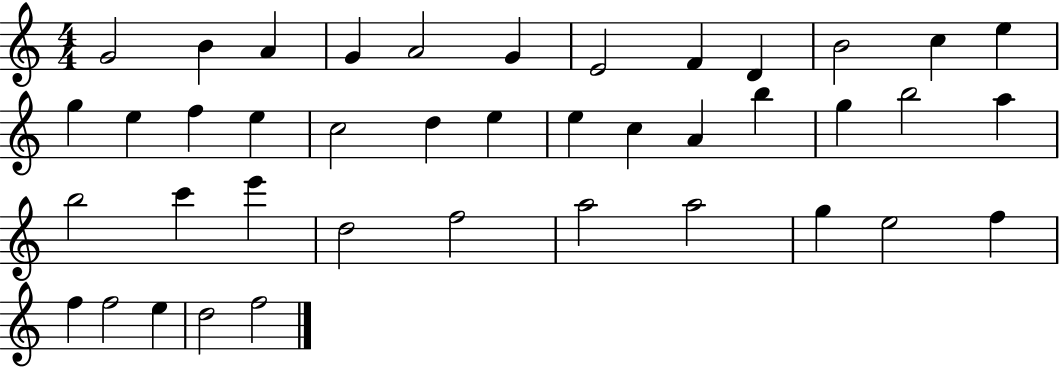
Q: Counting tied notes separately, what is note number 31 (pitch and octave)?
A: F5